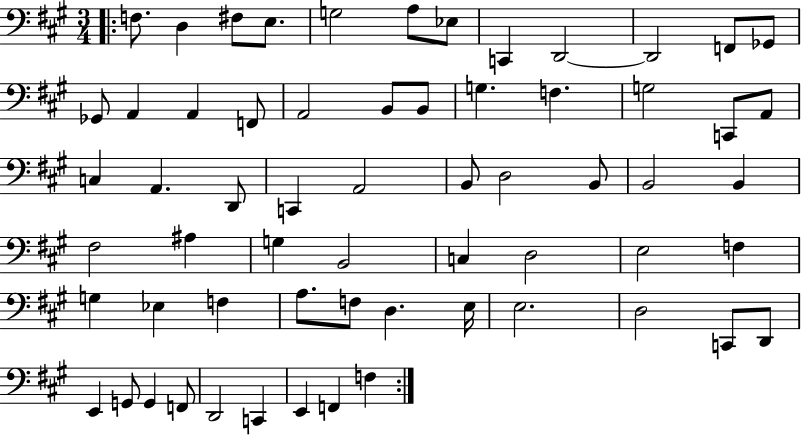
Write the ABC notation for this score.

X:1
T:
M:3/4
L:1/8
K:A clef=bass
|: =F,3/2 D,2 ^F, E,3/2 | =G,4 A, _E, | =C,,2 D,,4- | D,,4 =F,, _G,, |
_G,, A,,2 A,,2 =F,, | A,,4 B,, B,, | =G,3 =F,3 | =G,4 =C,, A,, |
=C,2 A,,3 D,, | =C,,2 A,,4 | B,, D,4 B,, | B,,4 B,,2 |
F,4 ^A,2 | =G,2 B,,4 | =C,2 D,4 | E,4 =F,2 |
=G,2 _E,2 =F,2 | A,3/2 =F, D,3 E,/2 | E,6 | D,4 =C,, D,, |
E,,2 =G,, =G,,2 =F,, | D,,4 =C,,2 | E,,2 =F,,2 =F,2 :|